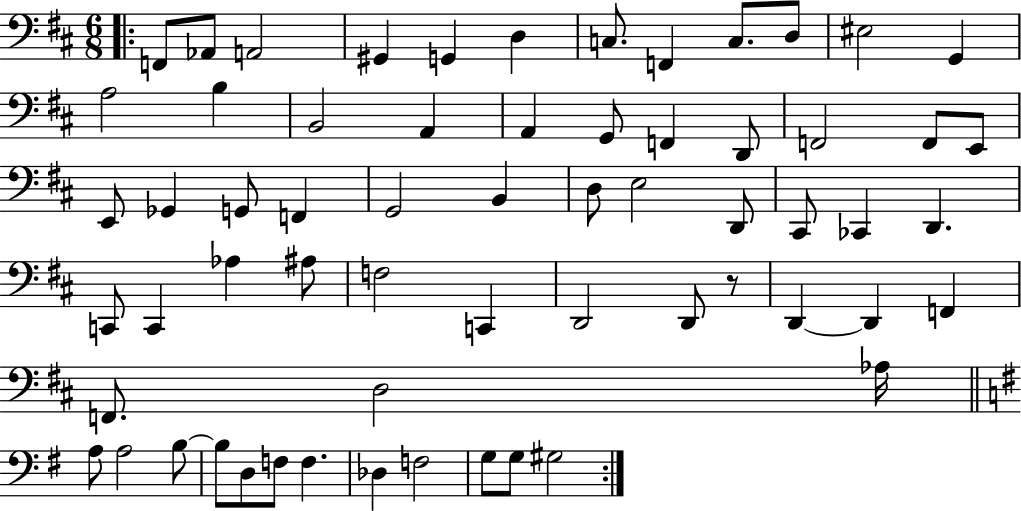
{
  \clef bass
  \numericTimeSignature
  \time 6/8
  \key d \major
  \repeat volta 2 { \bar ".|:" f,8 aes,8 a,2 | gis,4 g,4 d4 | c8. f,4 c8. d8 | eis2 g,4 | \break a2 b4 | b,2 a,4 | a,4 g,8 f,4 d,8 | f,2 f,8 e,8 | \break e,8 ges,4 g,8 f,4 | g,2 b,4 | d8 e2 d,8 | cis,8 ces,4 d,4. | \break c,8 c,4 aes4 ais8 | f2 c,4 | d,2 d,8 r8 | d,4~ d,4 f,4 | \break f,8. d2 aes16 | \bar "||" \break \key g \major a8 a2 b8~ | b8 d8 f8 f4. | des4 f2 | g8 g8 gis2 | \break }
}